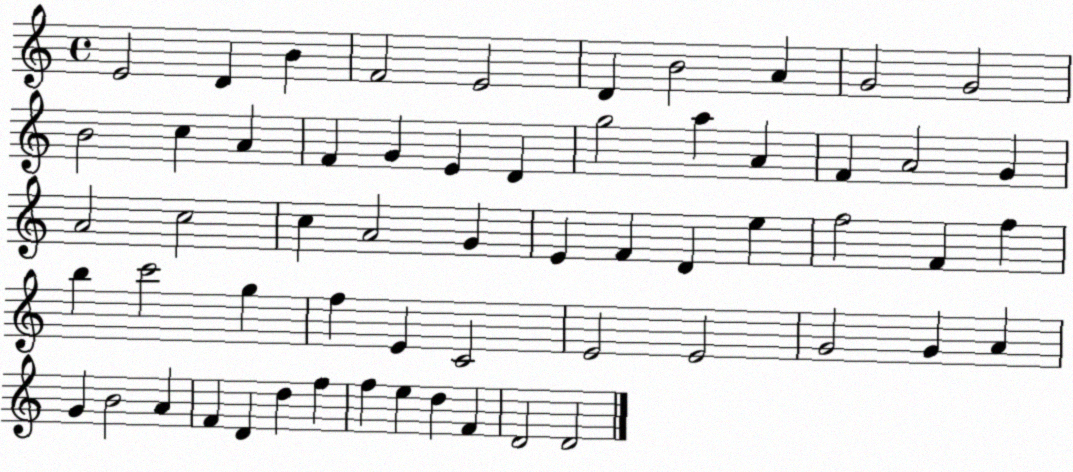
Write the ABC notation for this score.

X:1
T:
M:C
L:1/8
K:C
E4 D2 B2 | F4 E4 | D2 B4 A2 | G4 G4 |
B4 c2 A2 | F2 G2 E2 D2 | g4 a2 A2 | F2 A4 G2 |
A4 c4 | c2 A4 G2 | E2 F2 D2 e2 | f4 F2 f2 |
b2 c'4 g2 | f2 E2 C4 | E4 E4 | G4 G2 A2 |
G2 B4 A2 | F2 D2 d2 f2 | f2 e2 d2 F2 | D4 D4 |]